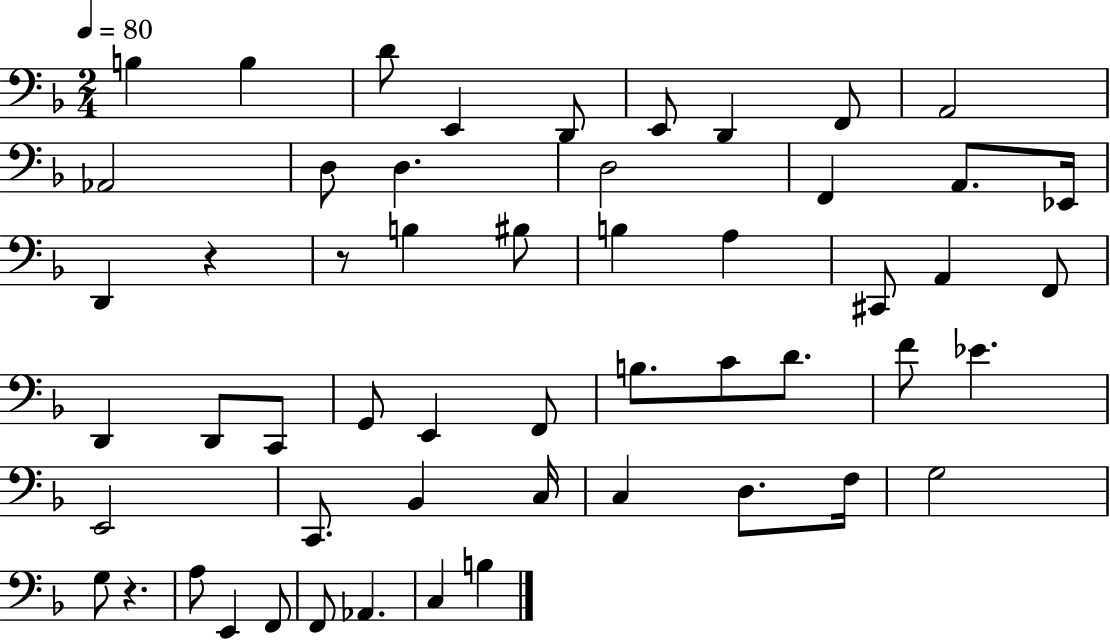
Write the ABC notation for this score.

X:1
T:
M:2/4
L:1/8
Q:1/4=80
K:F clef=bass
=B,2 =B,2 | D E,,2 D,, | E,, D,,2 F,, | A,,4 |
_A,,4 | D, D,3 | D,4 | F,,2 A,,3/2 _E,,/2 |
D,,2 z2 | z =B,2 ^B, | =B,2 A,2 | ^C,, A,,2 F,, |
D,,2 D,, C,, | G,, E,,2 F,, | =B,3/2 C D3/2 | F _E3 |
E,,4 | C,,3/2 B,,2 C,/2 | C,2 D,3/2 F,/2 | G,4 |
G, z3 | A, E,,2 F,, | F,, _A,,3 | C,2 =B,2 |]